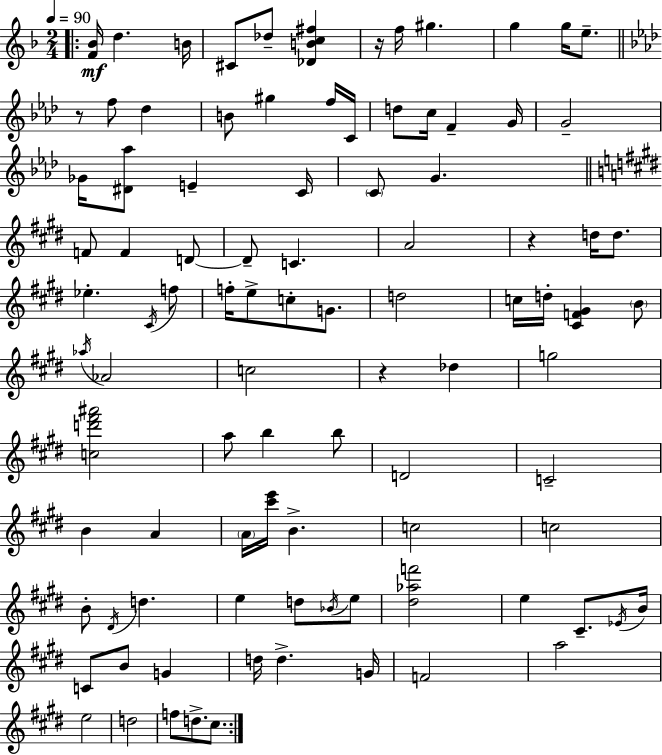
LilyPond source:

{
  \clef treble
  \numericTimeSignature
  \time 2/4
  \key d \minor
  \tempo 4 = 90
  \repeat volta 2 { \bar ".|:" <f' bes'>16\mf d''4. b'16 | cis'8 des''8-- <des' b' c'' fis''>4 | r16 f''16 gis''4. | g''4 g''16 e''8.-- | \break \bar "||" \break \key aes \major r8 f''8 des''4 | b'8 gis''4 f''16 c'16 | d''8 c''16 f'4-- g'16 | g'2-- | \break ges'16 <dis' aes''>8 e'4-- c'16 | \parenthesize c'8 g'4. | \bar "||" \break \key e \major f'8 f'4 d'8~ | d'8-- c'4. | a'2 | r4 d''16 d''8. | \break ees''4.-. \acciaccatura { cis'16 } f''8 | f''16-. e''8-> c''8-. g'8. | d''2 | c''16 d''16-. <cis' f' gis'>4 \parenthesize b'8 | \break \acciaccatura { aes''16 } aes'2 | c''2 | r4 des''4 | g''2 | \break <c'' d''' fis''' ais'''>2 | a''8 b''4 b''8 | d'2 | c'2-- | \break b'4 a'4 | \parenthesize a'16 <cis''' e'''>16 b'4.-> | c''2 | c''2 | \break b'8-. \acciaccatura { dis'16 } d''4. | e''4 d''8 \acciaccatura { bes'16 } e''8 | <dis'' aes'' f'''>2 | e''4 cis'8.-- \acciaccatura { ees'16 } b'16 | \break c'8 b'8 g'4 | d''16 d''4.-> g'16 | f'2 | a''2 | \break e''2 | d''2 | f''8 d''8.-> cis''8. | }
}